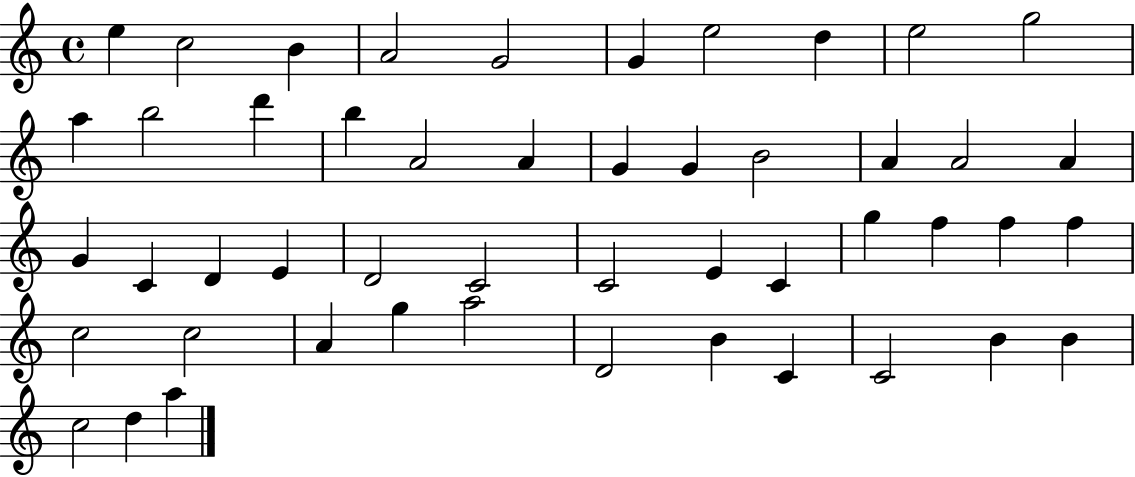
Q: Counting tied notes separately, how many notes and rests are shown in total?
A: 49